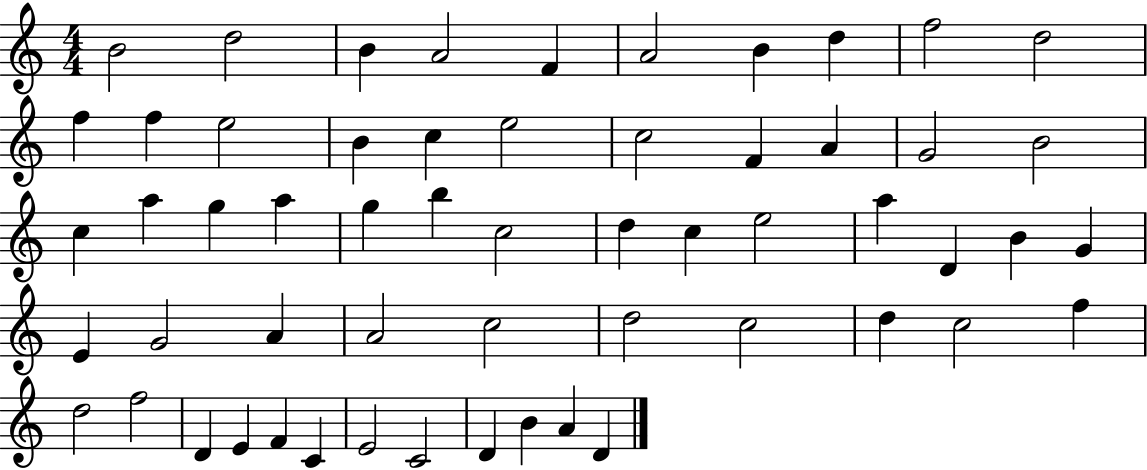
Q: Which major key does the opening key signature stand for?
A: C major